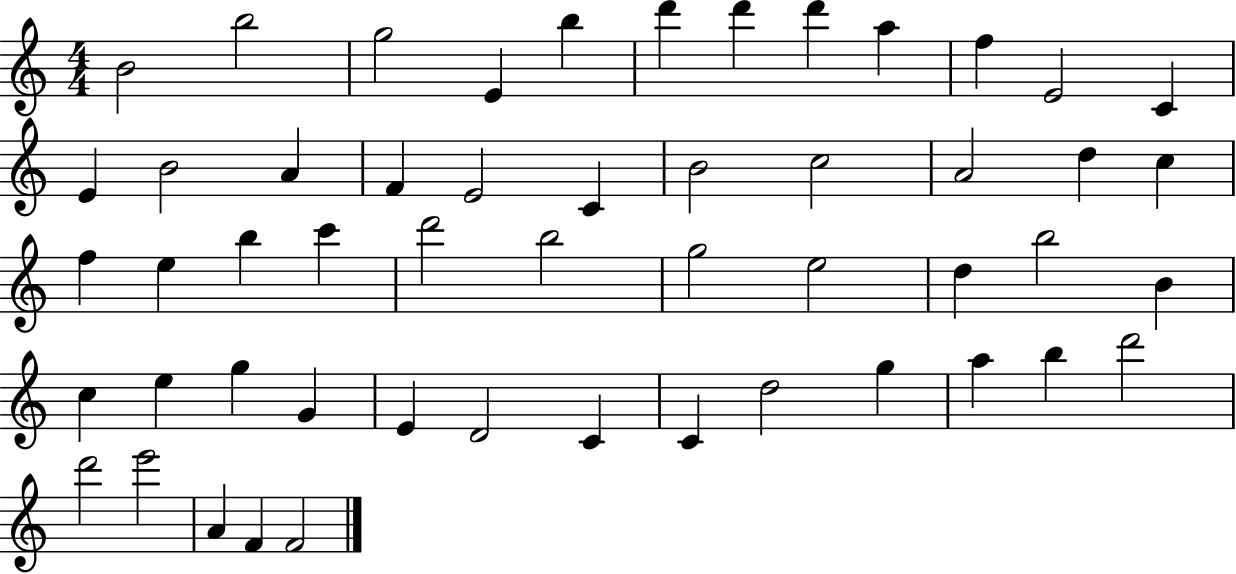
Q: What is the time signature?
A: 4/4